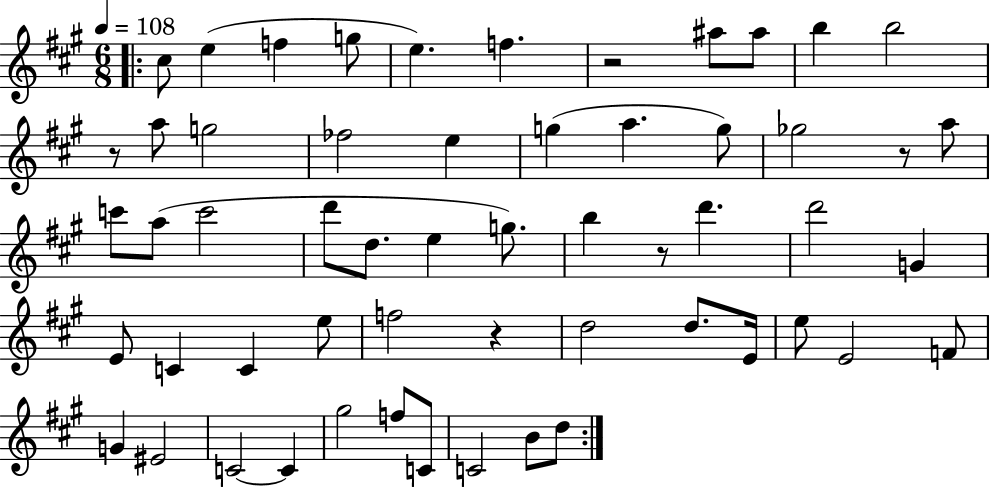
X:1
T:
M:6/8
L:1/8
Q:1/4=108
K:A
|: c (e2 =f2 =g | e3) =f3 | z4 ^a ^a | b2 b4 |
z a =g4 | _f4 e2 | (=g2 a3 =g) | _g4 z a |
=c' (a =c'4 | d' d3/2 e2 =g3/2) | b2 z d'3 | d'4 =G2 |
E =C2 =C2 e | =f4 z2 | d4 d3/2 E/2 | e E4 =F |
=G2 ^E4 | =C4- =C2 | g4 =f =C | =C4 B d :|